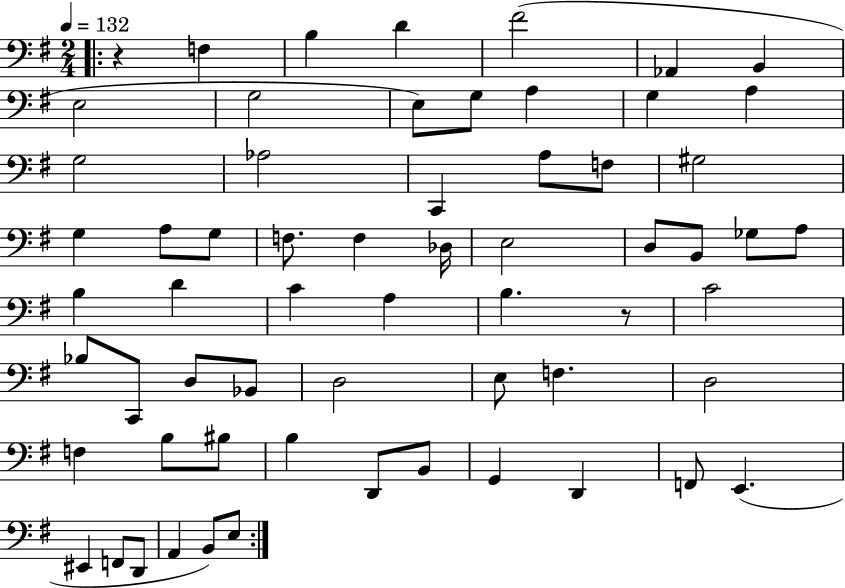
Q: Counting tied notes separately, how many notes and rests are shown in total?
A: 62